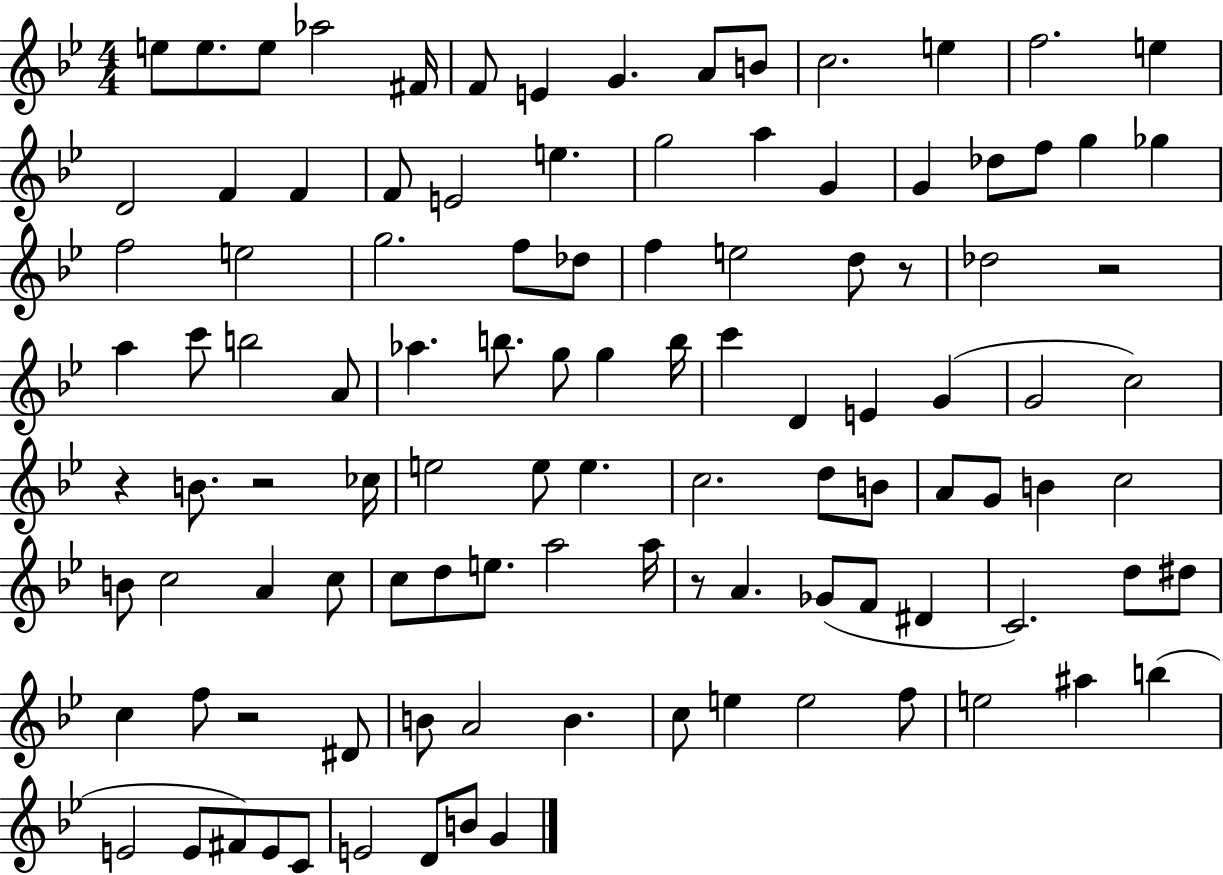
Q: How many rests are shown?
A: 6